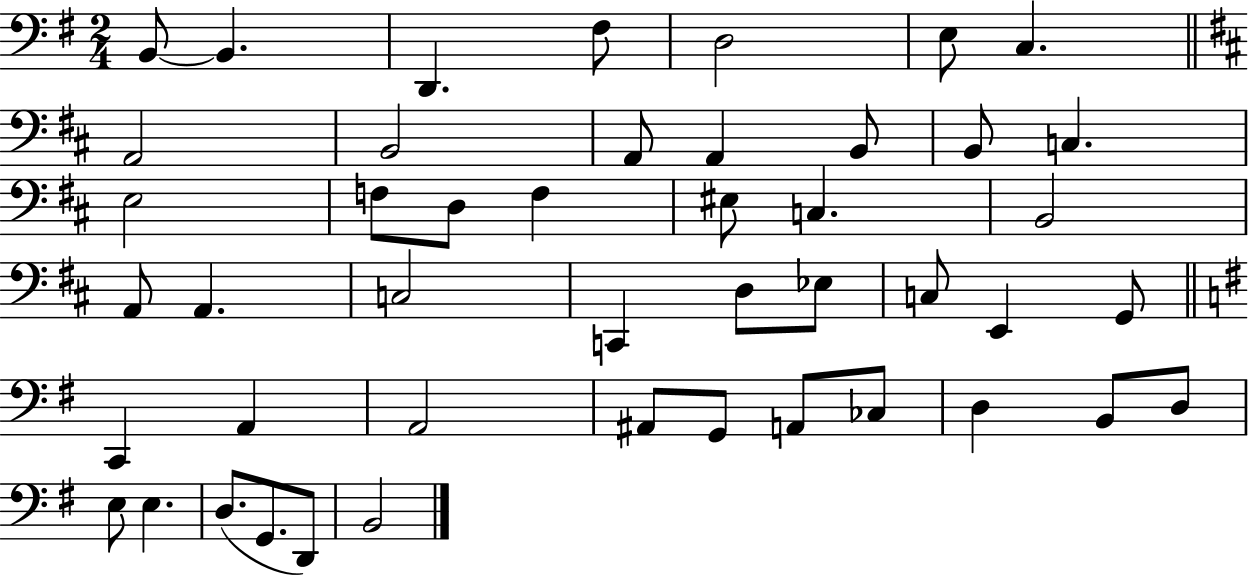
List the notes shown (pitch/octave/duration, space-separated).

B2/e B2/q. D2/q. F#3/e D3/h E3/e C3/q. A2/h B2/h A2/e A2/q B2/e B2/e C3/q. E3/h F3/e D3/e F3/q E#3/e C3/q. B2/h A2/e A2/q. C3/h C2/q D3/e Eb3/e C3/e E2/q G2/e C2/q A2/q A2/h A#2/e G2/e A2/e Cb3/e D3/q B2/e D3/e E3/e E3/q. D3/e. G2/e. D2/e B2/h